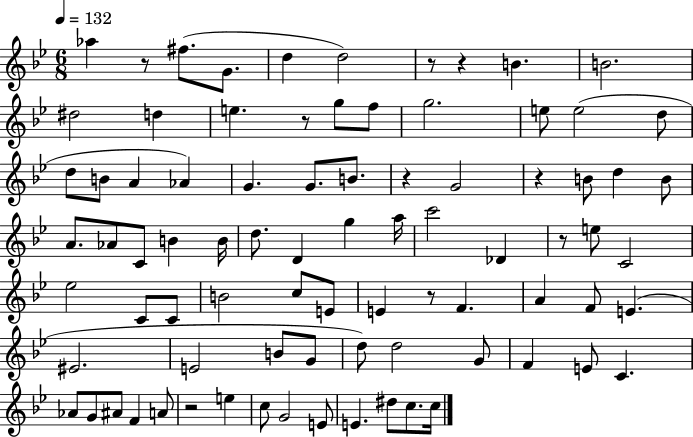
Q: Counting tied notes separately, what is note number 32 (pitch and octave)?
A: B4